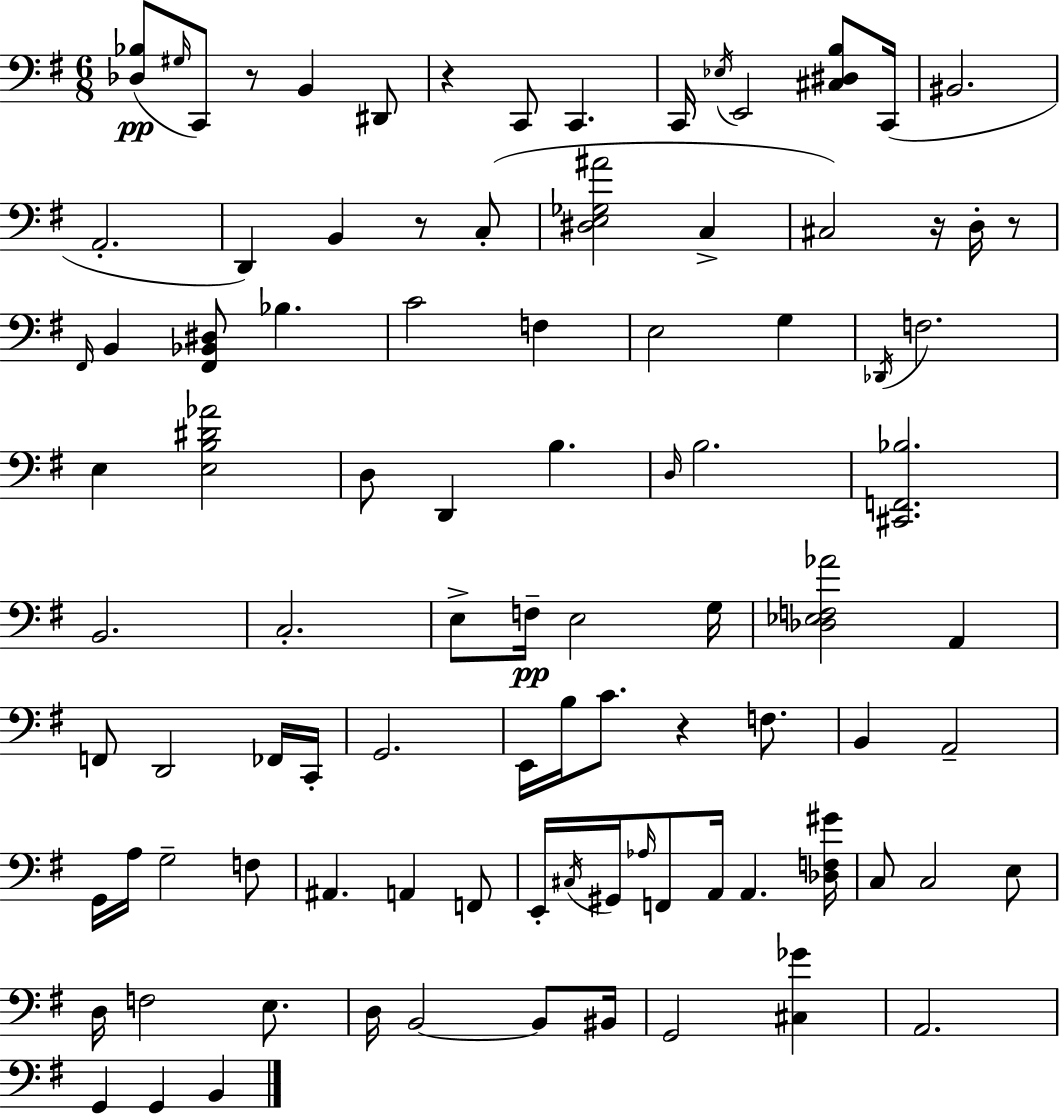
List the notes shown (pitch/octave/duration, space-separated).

[Db3,Bb3]/e {G#3/s} C2/e R/e B2/q D#2/e R/q C2/e C2/q. C2/s {Eb3/s} E2/h [C#3,D#3,B3]/e C2/s B#2/h. A2/h. D2/q B2/q R/e C3/e [D#3,E3,Gb3,A#4]/h C3/q C#3/h R/s D3/s R/e {F#2/s} B2/q [F#2,Bb2,D#3]/e Bb3/q. C4/h F3/q E3/h G3/q {Db2/s} F3/h. E3/q [E3,B3,D#4,Ab4]/h D3/e D2/q B3/q. {D3/s} B3/h. [C#2,F2,Bb3]/h. B2/h. C3/h. E3/e F3/s E3/h G3/s [Db3,Eb3,F3,Ab4]/h A2/q F2/e D2/h Fb2/s C2/s G2/h. E2/s B3/s C4/e. R/q F3/e. B2/q A2/h G2/s A3/s G3/h F3/e A#2/q. A2/q F2/e E2/s {C#3/s} G#2/s {Ab3/s} F2/e A2/s A2/q. [Db3,F3,G#4]/s C3/e C3/h E3/e D3/s F3/h E3/e. D3/s B2/h B2/e B#2/s G2/h [C#3,Gb4]/q A2/h. G2/q G2/q B2/q